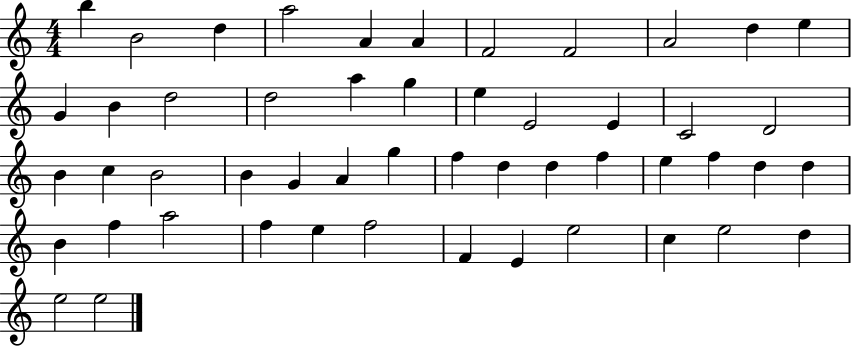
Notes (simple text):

B5/q B4/h D5/q A5/h A4/q A4/q F4/h F4/h A4/h D5/q E5/q G4/q B4/q D5/h D5/h A5/q G5/q E5/q E4/h E4/q C4/h D4/h B4/q C5/q B4/h B4/q G4/q A4/q G5/q F5/q D5/q D5/q F5/q E5/q F5/q D5/q D5/q B4/q F5/q A5/h F5/q E5/q F5/h F4/q E4/q E5/h C5/q E5/h D5/q E5/h E5/h